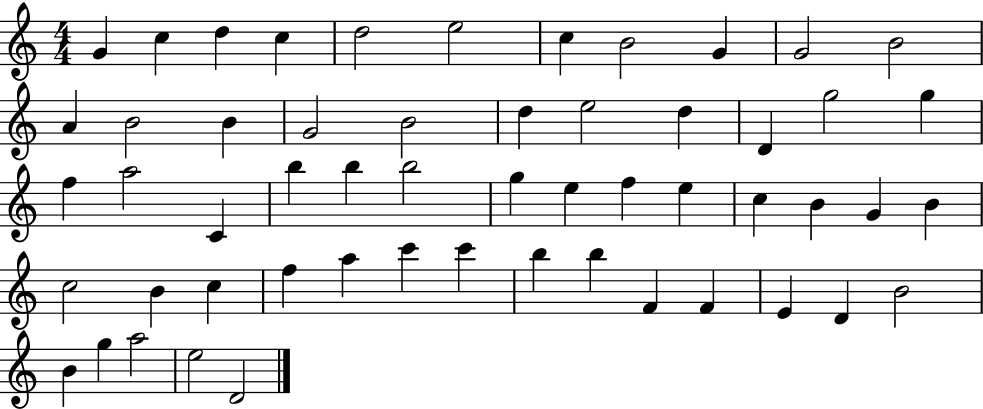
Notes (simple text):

G4/q C5/q D5/q C5/q D5/h E5/h C5/q B4/h G4/q G4/h B4/h A4/q B4/h B4/q G4/h B4/h D5/q E5/h D5/q D4/q G5/h G5/q F5/q A5/h C4/q B5/q B5/q B5/h G5/q E5/q F5/q E5/q C5/q B4/q G4/q B4/q C5/h B4/q C5/q F5/q A5/q C6/q C6/q B5/q B5/q F4/q F4/q E4/q D4/q B4/h B4/q G5/q A5/h E5/h D4/h